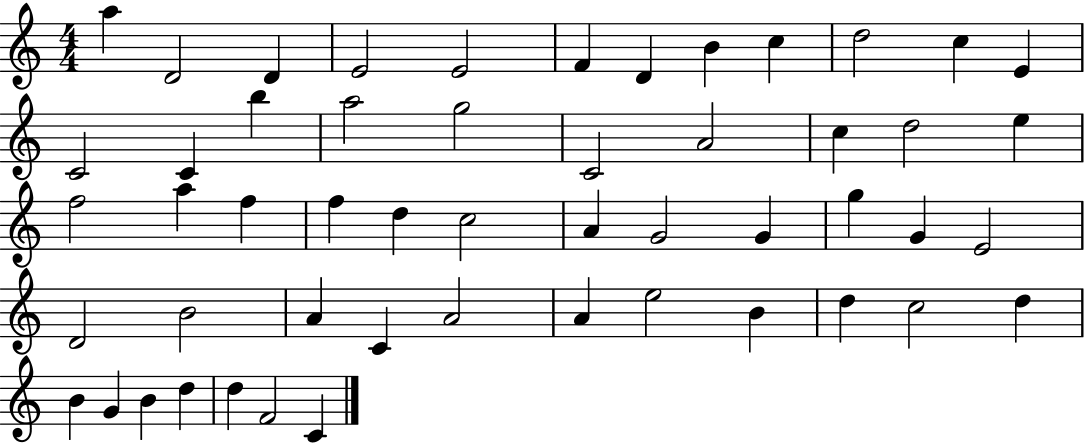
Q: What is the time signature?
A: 4/4